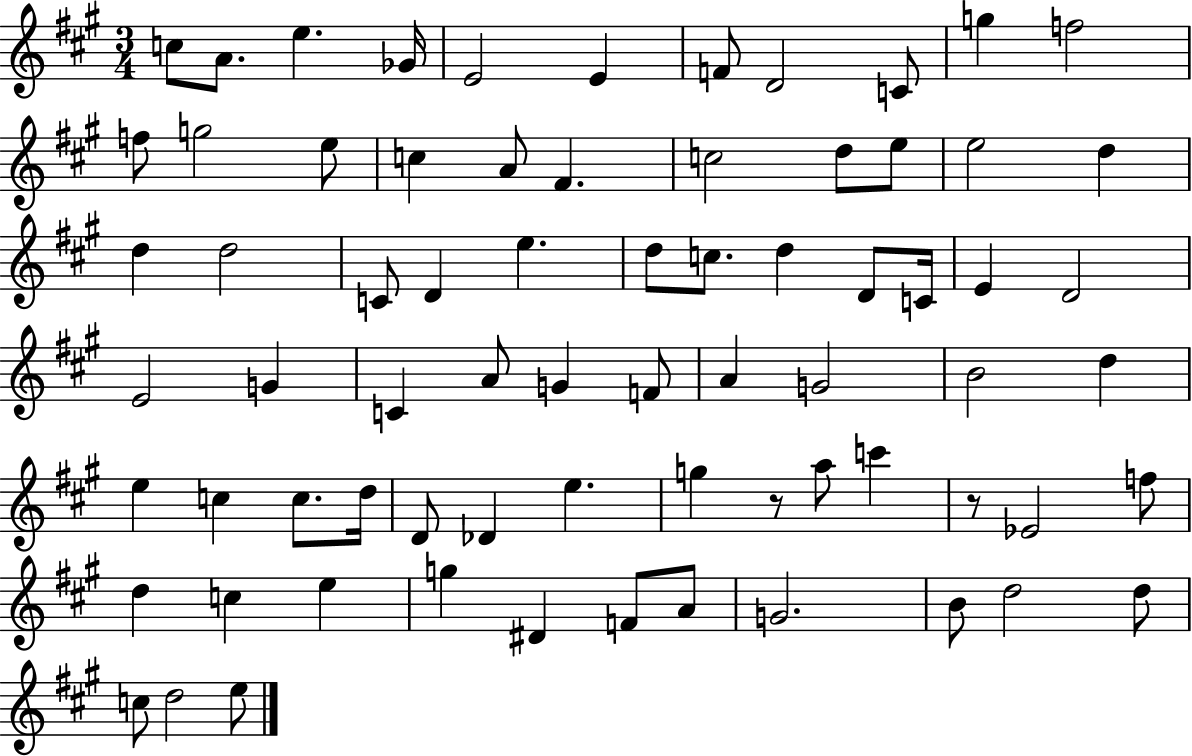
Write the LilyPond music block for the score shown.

{
  \clef treble
  \numericTimeSignature
  \time 3/4
  \key a \major
  c''8 a'8. e''4. ges'16 | e'2 e'4 | f'8 d'2 c'8 | g''4 f''2 | \break f''8 g''2 e''8 | c''4 a'8 fis'4. | c''2 d''8 e''8 | e''2 d''4 | \break d''4 d''2 | c'8 d'4 e''4. | d''8 c''8. d''4 d'8 c'16 | e'4 d'2 | \break e'2 g'4 | c'4 a'8 g'4 f'8 | a'4 g'2 | b'2 d''4 | \break e''4 c''4 c''8. d''16 | d'8 des'4 e''4. | g''4 r8 a''8 c'''4 | r8 ees'2 f''8 | \break d''4 c''4 e''4 | g''4 dis'4 f'8 a'8 | g'2. | b'8 d''2 d''8 | \break c''8 d''2 e''8 | \bar "|."
}